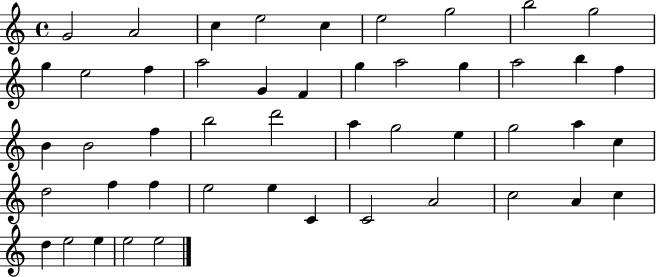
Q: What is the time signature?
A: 4/4